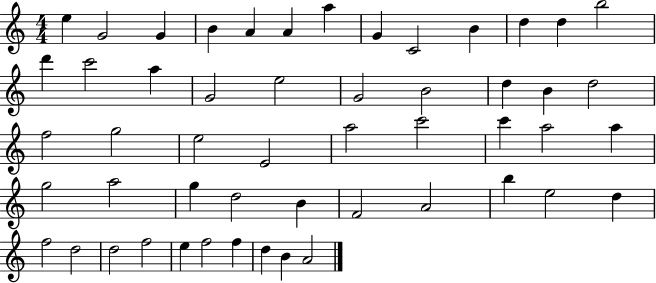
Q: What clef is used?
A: treble